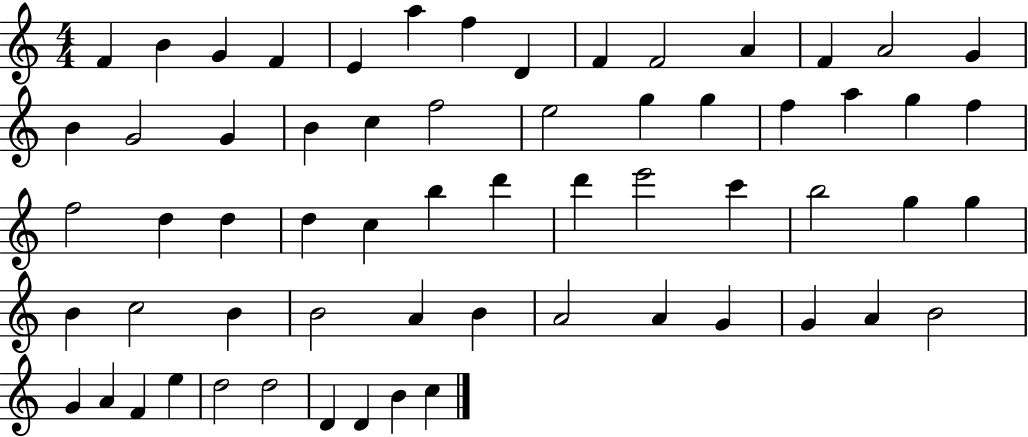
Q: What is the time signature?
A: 4/4